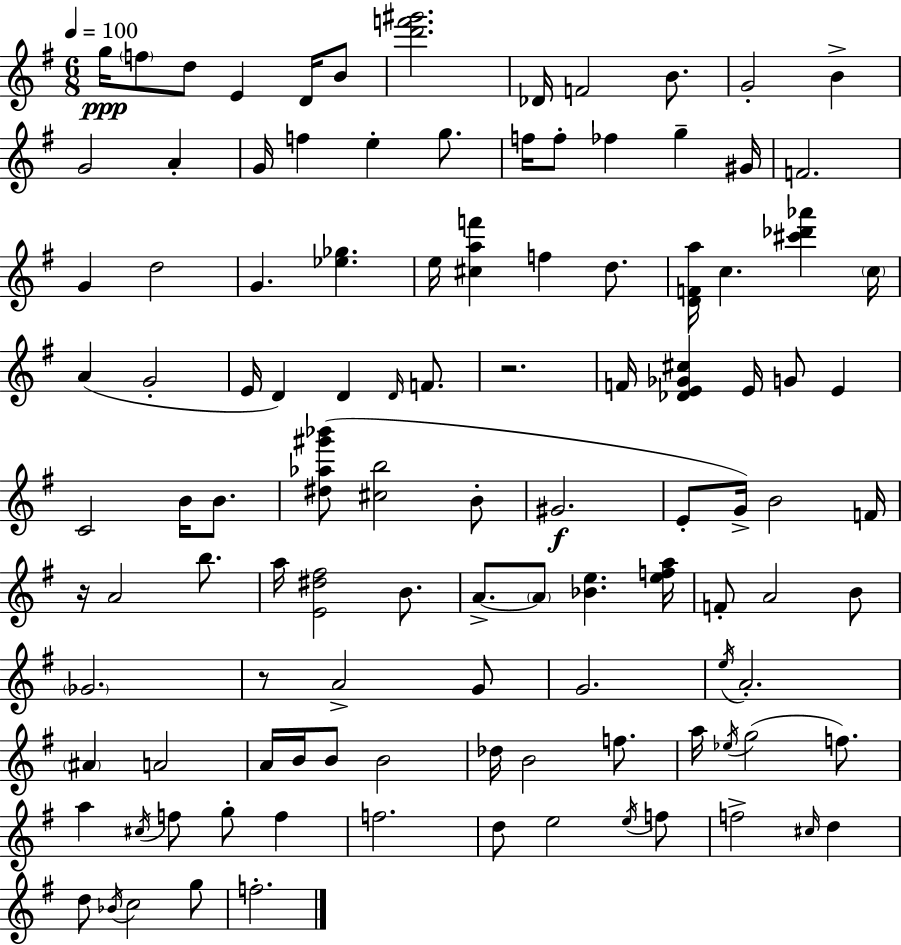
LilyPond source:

{
  \clef treble
  \numericTimeSignature
  \time 6/8
  \key e \minor
  \tempo 4 = 100
  g''16\ppp \parenthesize f''8 d''8 e'4 d'16 b'8 | <d''' f''' gis'''>2. | des'16 f'2 b'8. | g'2-. b'4-> | \break g'2 a'4-. | g'16 f''4 e''4-. g''8. | f''16 f''8-. fes''4 g''4-- gis'16 | f'2. | \break g'4 d''2 | g'4. <ees'' ges''>4. | e''16 <cis'' a'' f'''>4 f''4 d''8. | <d' f' a''>16 c''4. <cis''' des''' aes'''>4 \parenthesize c''16 | \break a'4( g'2-. | e'16 d'4) d'4 \grace { d'16 } f'8. | r2. | f'16 <des' e' ges' cis''>4 e'16 g'8 e'4 | \break c'2 b'16 b'8. | <dis'' aes'' gis''' bes'''>8( <cis'' b''>2 b'8-. | gis'2.\f | e'8-. g'16->) b'2 f'16 | \break r16 a'2 b''8. | a''16 <e' dis'' fis''>2 b'8. | a'8.->~ \parenthesize a'8 <bes' e''>4. <e'' f'' a''>16 | f'8-. a'2 b'8 | \break \parenthesize ges'2. | r8 a'2-> g'8 | g'2. | \acciaccatura { e''16 } a'2.-. | \break \parenthesize ais'4 a'2 | a'16 b'16 b'8 b'2 | des''16 b'2 f''8. | a''16 \acciaccatura { ees''16 }( g''2 f''8.) | \break a''4 \acciaccatura { cis''16 } f''8 g''8-. f''4 | f''2. | d''8 e''2 \acciaccatura { e''16 } f''8 | f''2-> \grace { cis''16 } d''4 | \break d''8 \acciaccatura { bes'16 } c''2 g''8 | f''2.-. | \bar "|."
}